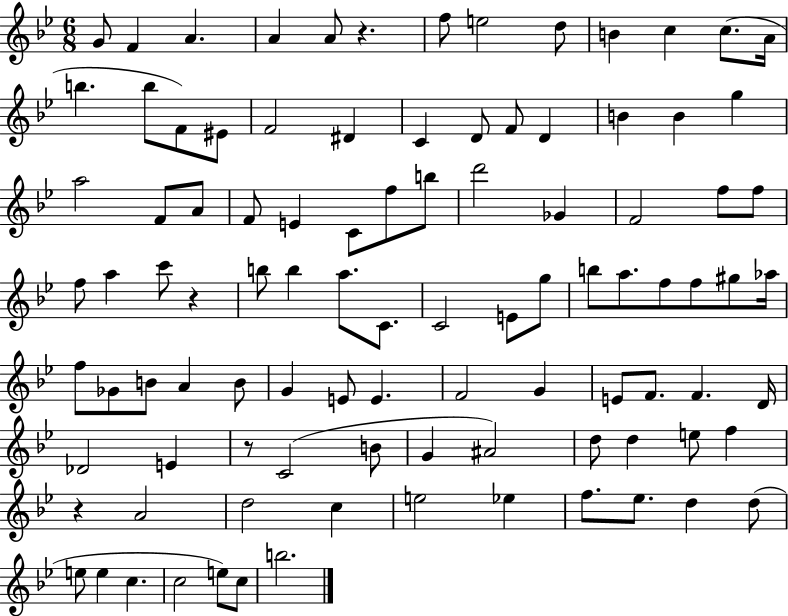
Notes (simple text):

G4/e F4/q A4/q. A4/q A4/e R/q. F5/e E5/h D5/e B4/q C5/q C5/e. A4/s B5/q. B5/e F4/e E#4/e F4/h D#4/q C4/q D4/e F4/e D4/q B4/q B4/q G5/q A5/h F4/e A4/e F4/e E4/q C4/e F5/e B5/e D6/h Gb4/q F4/h F5/e F5/e F5/e A5/q C6/e R/q B5/e B5/q A5/e. C4/e. C4/h E4/e G5/e B5/e A5/e. F5/e F5/e G#5/e Ab5/s F5/e Gb4/e B4/e A4/q B4/e G4/q E4/e E4/q. F4/h G4/q E4/e F4/e. F4/q. D4/s Db4/h E4/q R/e C4/h B4/e G4/q A#4/h D5/e D5/q E5/e F5/q R/q A4/h D5/h C5/q E5/h Eb5/q F5/e. Eb5/e. D5/q D5/e E5/e E5/q C5/q. C5/h E5/e C5/e B5/h.